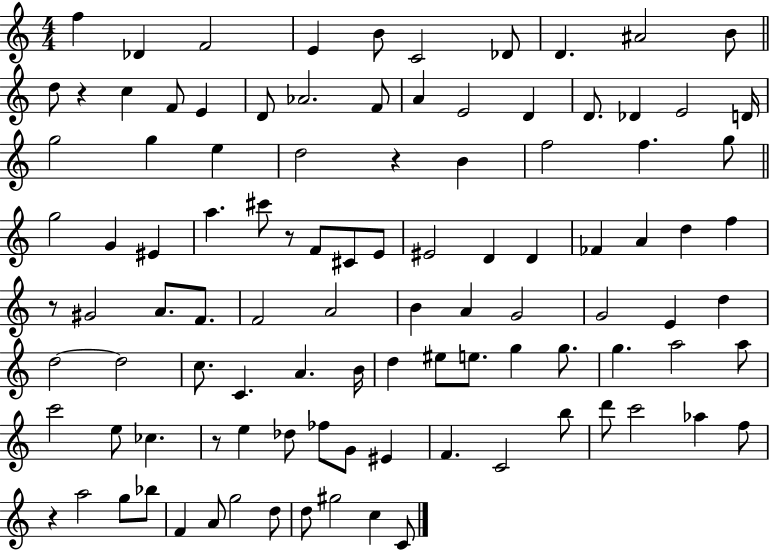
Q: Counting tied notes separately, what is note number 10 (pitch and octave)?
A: B4